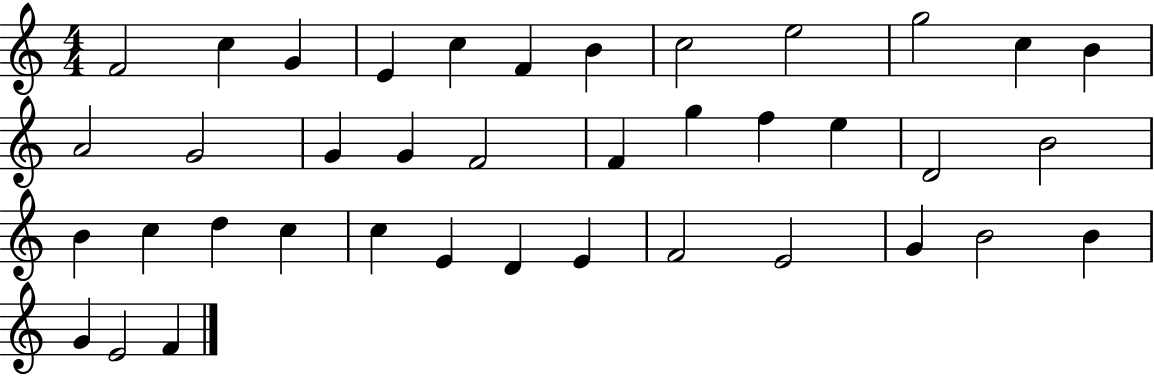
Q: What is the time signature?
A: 4/4